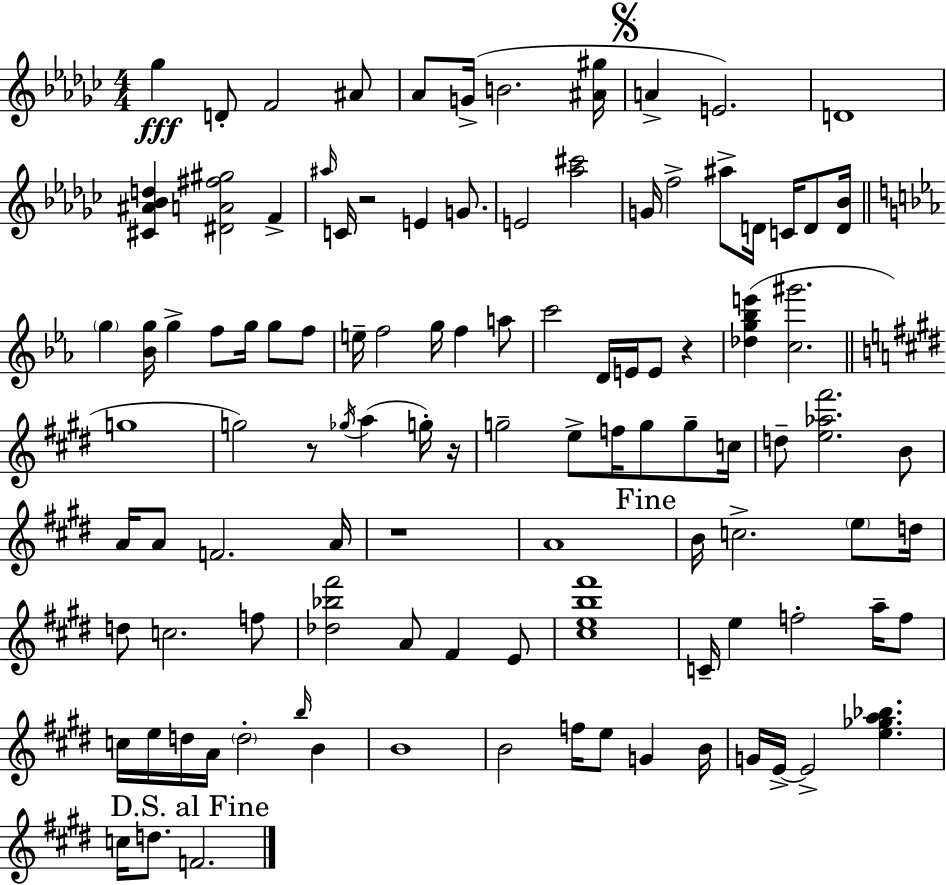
Gb5/q D4/e F4/h A#4/e Ab4/e G4/s B4/h. [A#4,G#5]/s A4/q E4/h. D4/w [C#4,A#4,Bb4,D5]/q [D#4,A4,F#5,G#5]/h F4/q {A#5/s} C4/s R/h E4/q G4/e. E4/h [Ab5,C#6]/h G4/s F5/h A#5/e D4/s C4/s D4/e [D4,Bb4]/s G5/q [Bb4,G5]/s G5/q F5/e G5/s G5/e F5/e E5/s F5/h G5/s F5/q A5/e C6/h D4/s E4/s E4/e R/q [Db5,G5,Bb5,E6]/q [C5,G#6]/h. G5/w G5/h R/e {Gb5/s} A5/q G5/s R/s G5/h E5/e F5/s G5/e G5/e C5/s D5/e [E5,Ab5,F#6]/h. B4/e A4/s A4/e F4/h. A4/s R/w A4/w B4/s C5/h. E5/e D5/s D5/e C5/h. F5/e [Db5,Bb5,F#6]/h A4/e F#4/q E4/e [C#5,E5,B5,F#6]/w C4/s E5/q F5/h A5/s F5/e C5/s E5/s D5/s A4/s D5/h {B5/s} B4/q B4/w B4/h F5/s E5/e G4/q B4/s G4/s E4/s E4/h [E5,Gb5,A5,Bb5]/q. C5/s D5/e. F4/h.